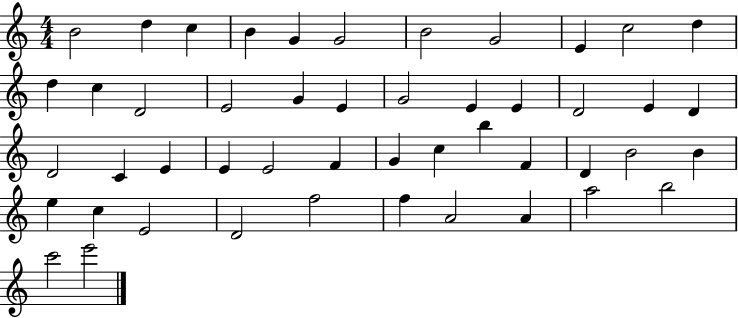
{
  \clef treble
  \numericTimeSignature
  \time 4/4
  \key c \major
  b'2 d''4 c''4 | b'4 g'4 g'2 | b'2 g'2 | e'4 c''2 d''4 | \break d''4 c''4 d'2 | e'2 g'4 e'4 | g'2 e'4 e'4 | d'2 e'4 d'4 | \break d'2 c'4 e'4 | e'4 e'2 f'4 | g'4 c''4 b''4 f'4 | d'4 b'2 b'4 | \break e''4 c''4 e'2 | d'2 f''2 | f''4 a'2 a'4 | a''2 b''2 | \break c'''2 e'''2 | \bar "|."
}